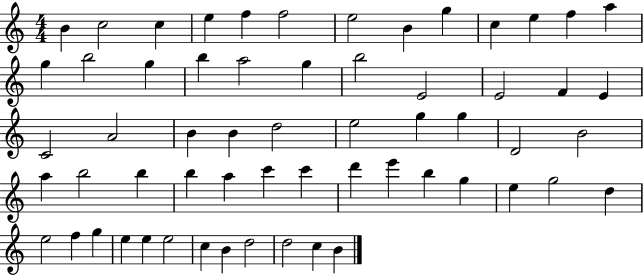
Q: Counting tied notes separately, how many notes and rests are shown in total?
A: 60